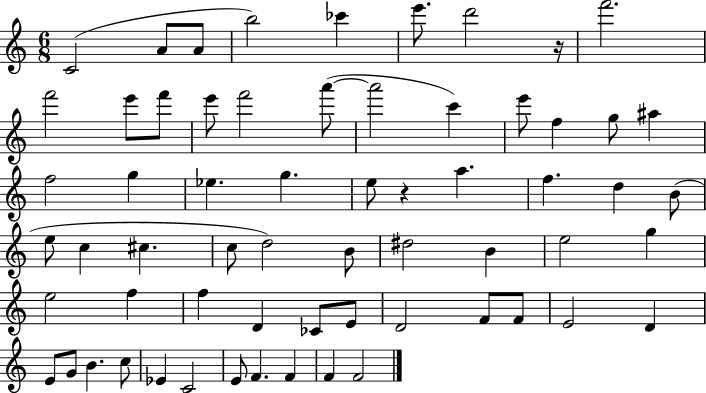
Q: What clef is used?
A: treble